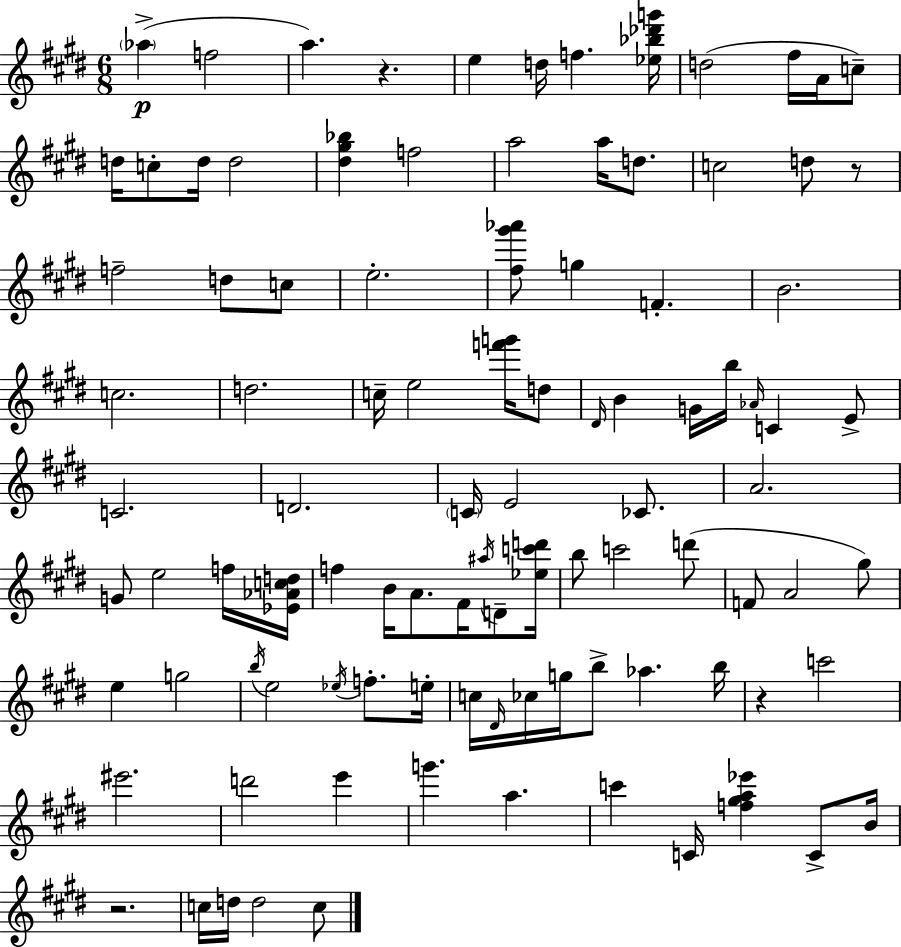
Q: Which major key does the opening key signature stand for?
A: E major